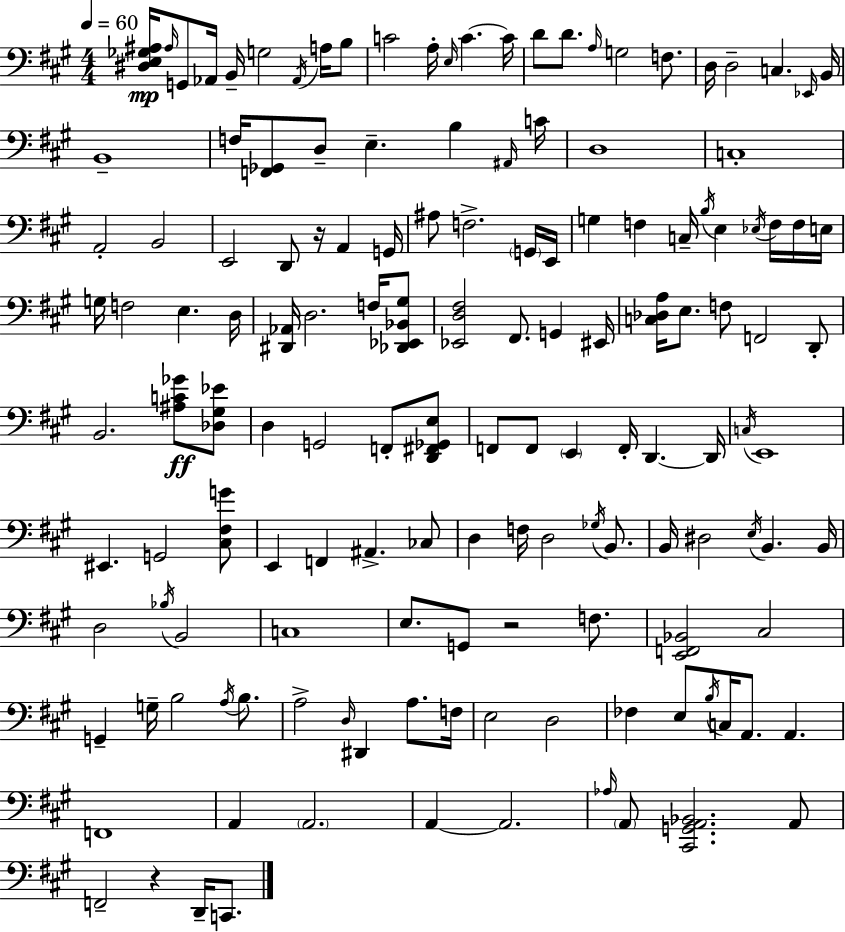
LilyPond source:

{
  \clef bass
  \numericTimeSignature
  \time 4/4
  \key a \major
  \tempo 4 = 60
  <dis e ges ais>16\mp \grace { ais16 } g,8 aes,16 b,16-- g2 \acciaccatura { aes,16 } a16 b8 | c'2 a16-. \grace { e16 } c'4.~ c'16 | d'8 d'8. \grace { a16 } g2 f8. | d16 d2-- c4. \grace { ees,16 } b,16 | \break b,1-- | f16 <f, ges,>8 d8-- e4.-- b4 \grace { ais,16 } c'16 | d1 | c1-. | \break a,2-. b,2 | e,2 d,8 r16 a,4 g,16 | ais8 f2.-> \parenthesize g,16 e,16 | g4 f4 c16-- \acciaccatura { b16 } e4 \acciaccatura { ees16 } f16 f16 e16 | \break g16 f2 e4. d16 | <dis, aes,>16 d2. f16 <des, ees, bes, gis>8 | <ees, d fis>2 fis,8. g,4 eis,16 | <c des a>16 e8. f8 f,2 d,8-. | \break b,2. <ais c' ges'>8\ff <des gis ees'>8 | d4 g,2 f,8-. <d, fis, ges, e>8 | f,8 f,8 \parenthesize e,4 f,16-. d,4.~ d,16 | \acciaccatura { c16 } e,1 | \break eis,4. g,2 <cis fis g'>8 | e,4 f,4 ais,4.-> ces8 | d4 f16 d2 \acciaccatura { ges16 } b,8. | b,16 dis2 \acciaccatura { e16 } b,4. b,16 | \break d2 \acciaccatura { bes16 } b,2 | c1 | e8. g,8 r2 f8. | <e, f, bes,>2 cis2 | \break g,4-- g16-- b2 \acciaccatura { a16 } b8. | a2-> \grace { d16 } dis,4 a8. f16 | e2 d2 | fes4 e8 \acciaccatura { b16 } c16 a,8. a,4. | \break f,1 | a,4 \parenthesize a,2. | a,4~ a,2. | \grace { aes16 } \parenthesize a,8 <cis, g, a, bes,>2. a,8 | \break f,2-- r4 d,16-- c,8. | \bar "|."
}